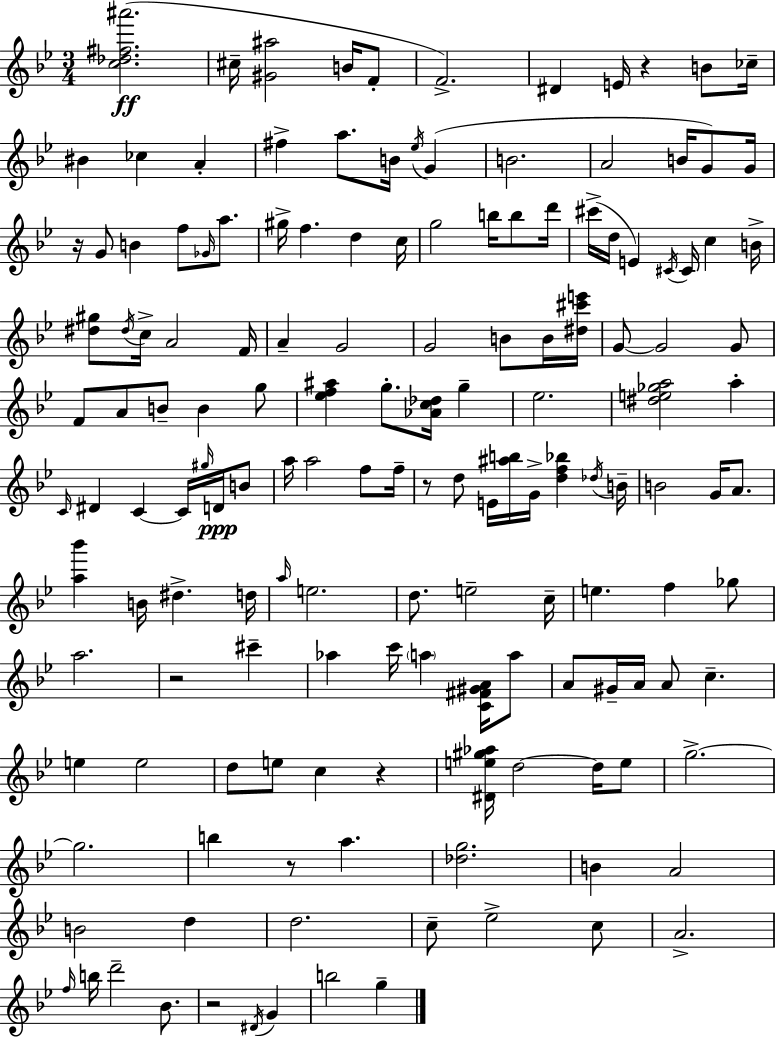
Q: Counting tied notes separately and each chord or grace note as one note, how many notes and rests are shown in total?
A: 152